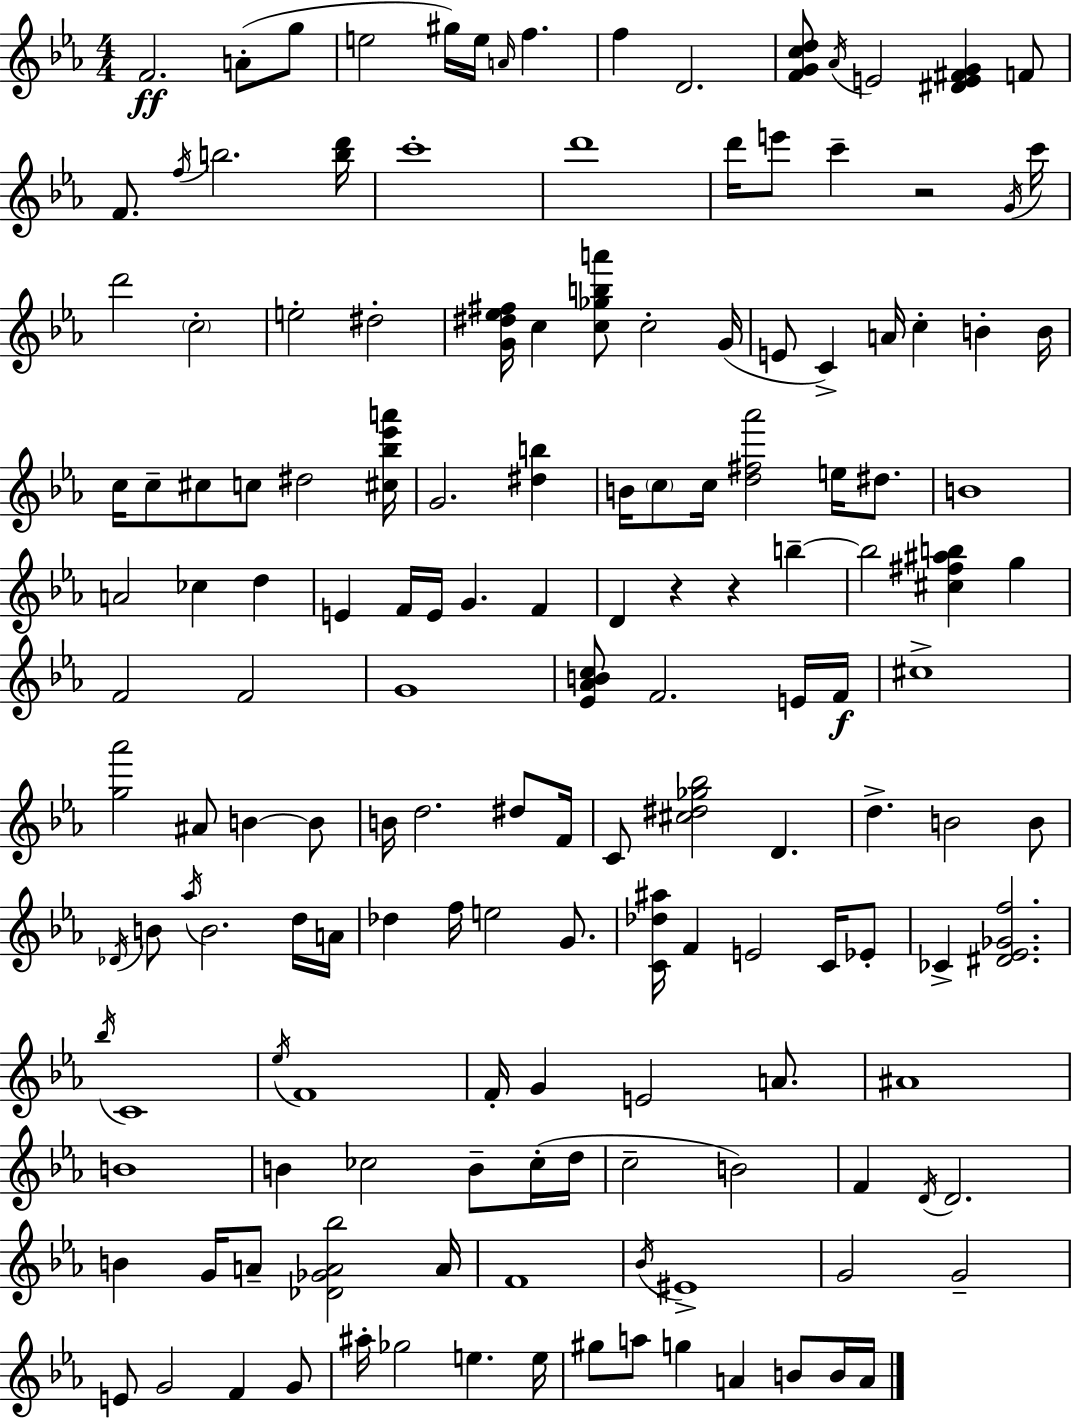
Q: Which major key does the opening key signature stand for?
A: Eb major